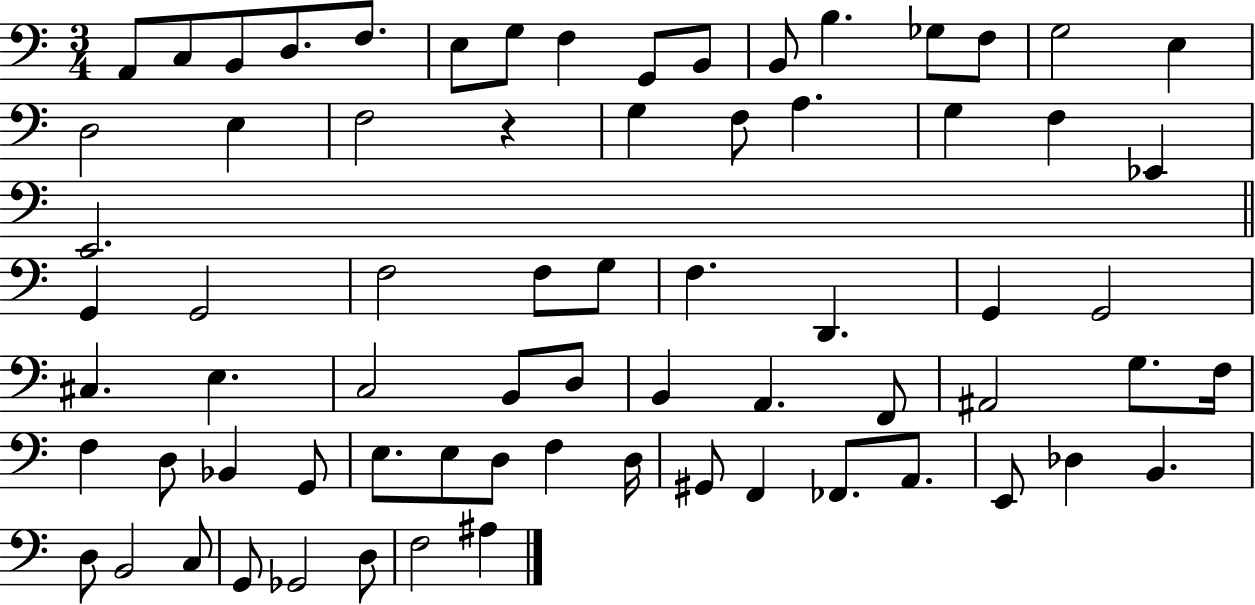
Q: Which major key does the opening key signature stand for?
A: C major